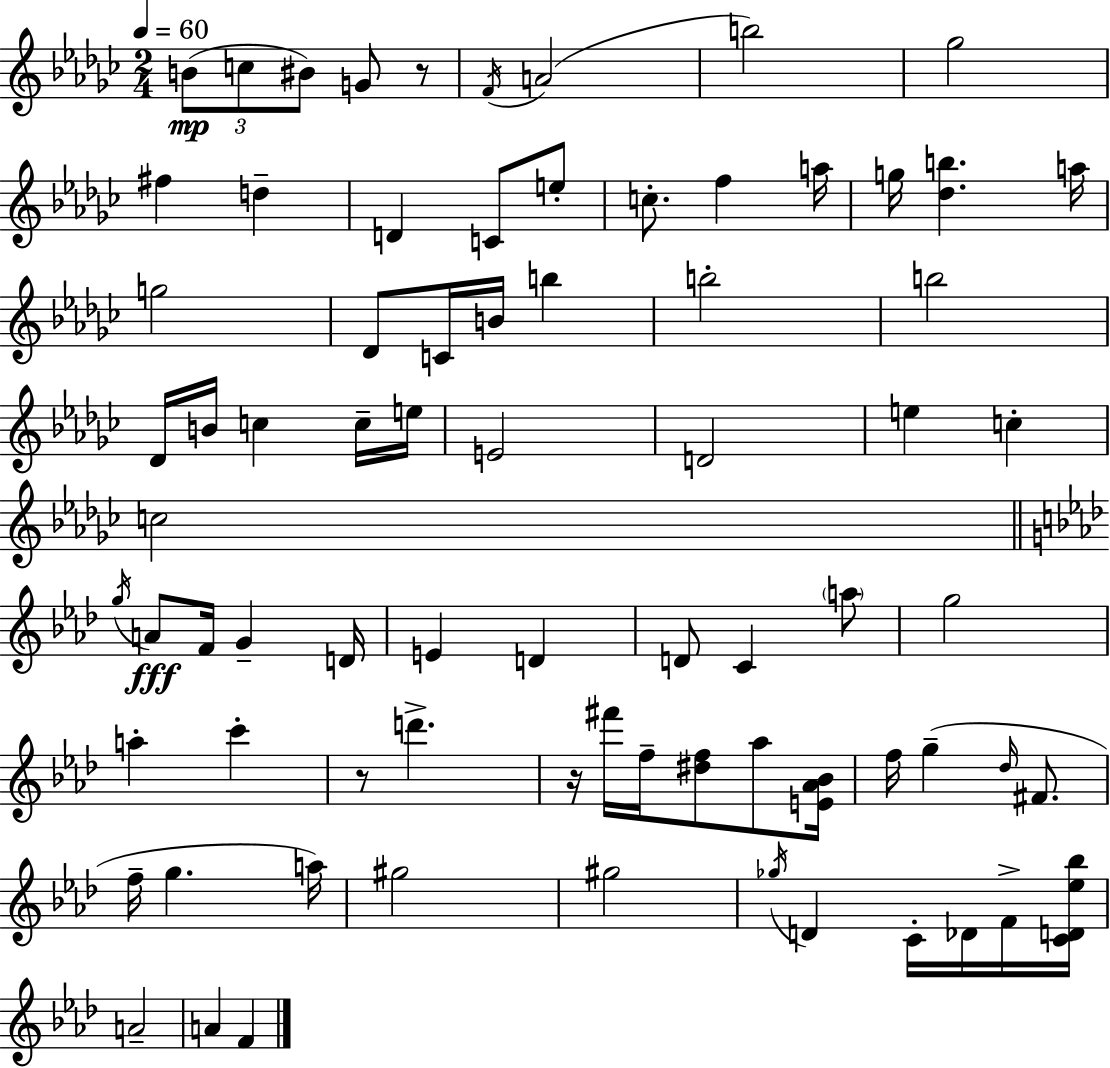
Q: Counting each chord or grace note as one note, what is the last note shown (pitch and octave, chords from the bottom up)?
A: F4